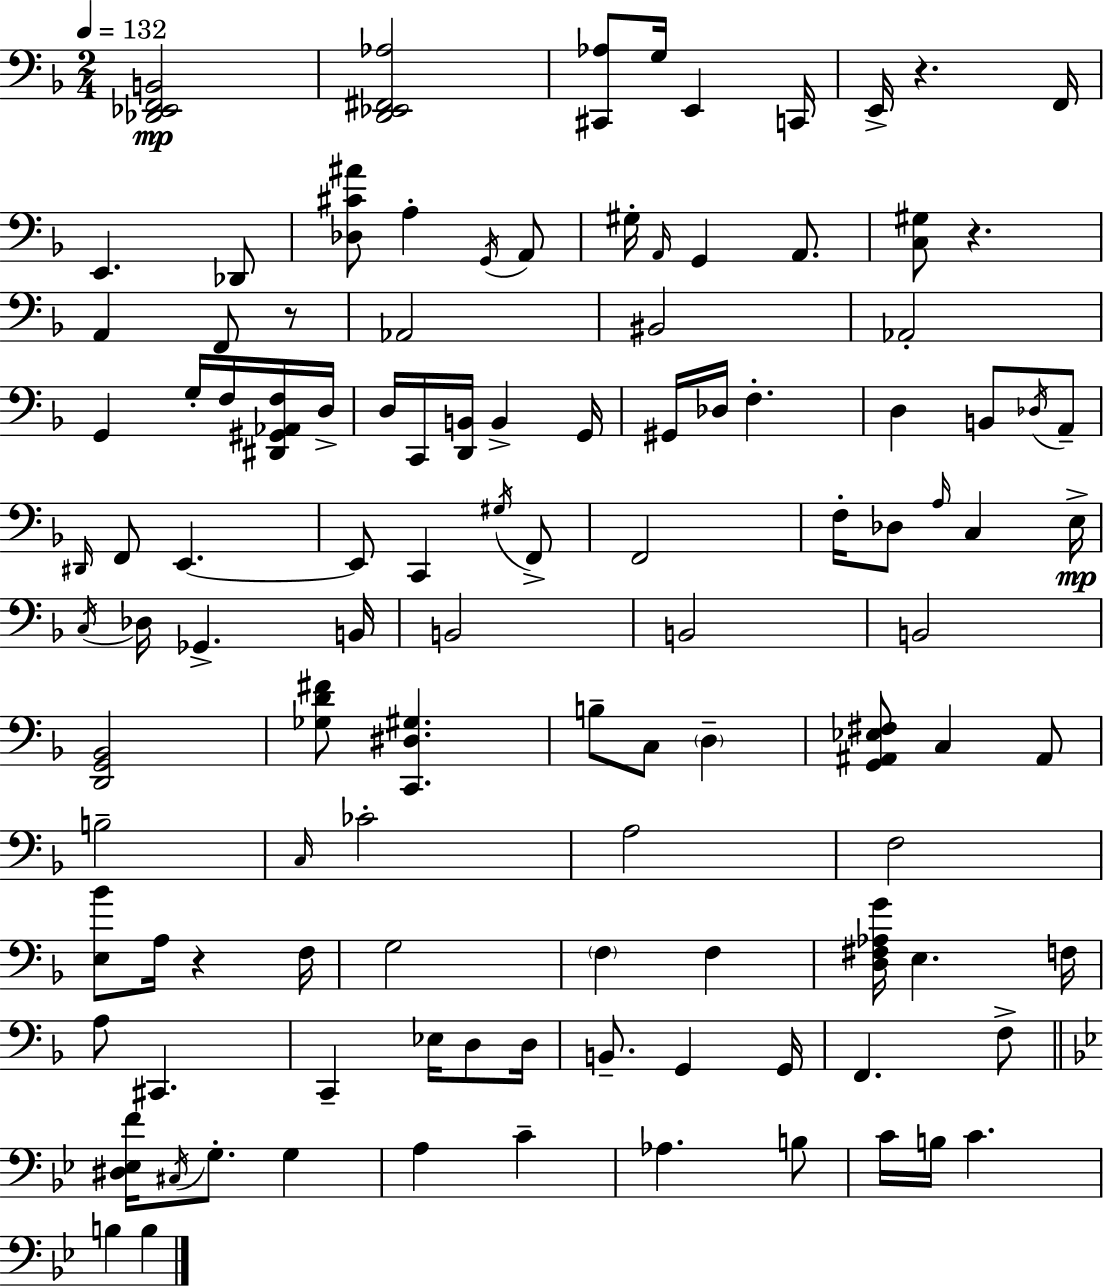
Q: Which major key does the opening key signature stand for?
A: F major